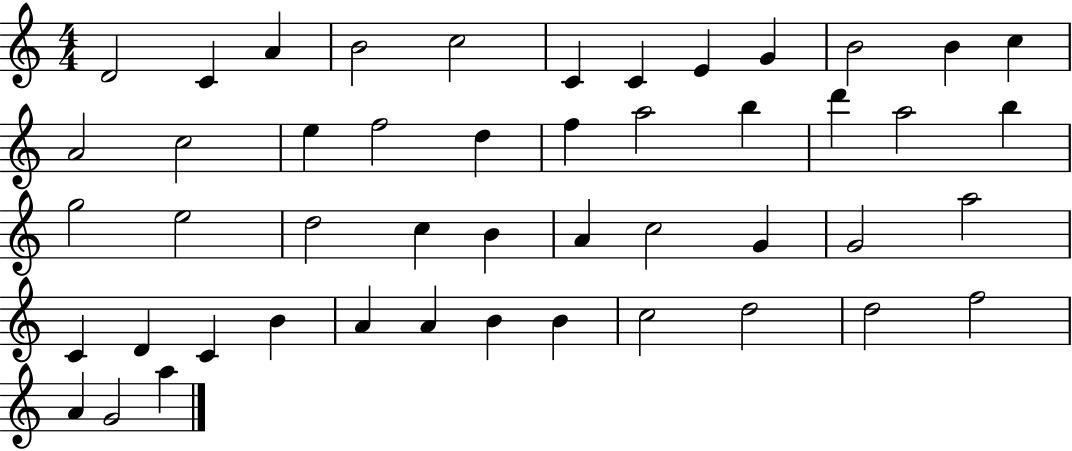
X:1
T:
M:4/4
L:1/8
K:C
D4 C2 A2 | B4 c4 | C2 C2 E2 G2 | B4 B2 c2 |
A4 c4 | e2 f4 d2 | f2 a4 b2 | d'2 a4 b2 |
g4 e4 | d4 c2 B2 | A2 c4 G2 | G4 a4 |
C2 D2 C2 B2 | A2 A2 B2 B2 | c4 d4 | d4 f4 |
A2 G4 a2 |]